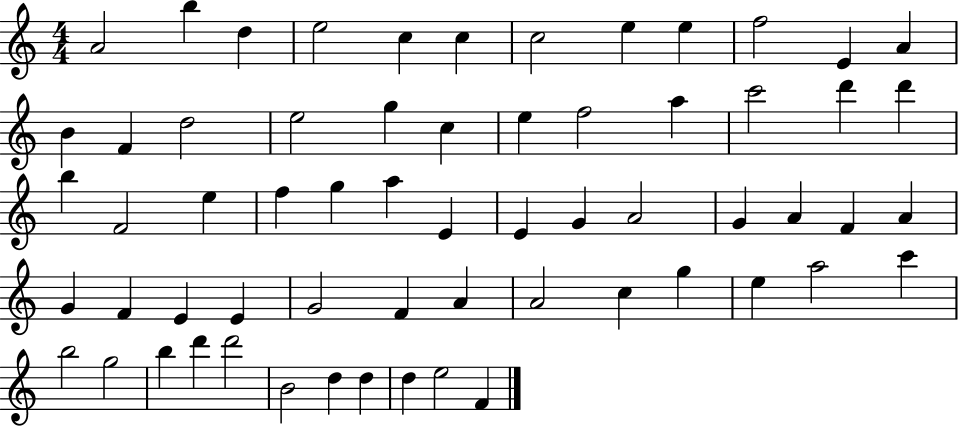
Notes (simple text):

A4/h B5/q D5/q E5/h C5/q C5/q C5/h E5/q E5/q F5/h E4/q A4/q B4/q F4/q D5/h E5/h G5/q C5/q E5/q F5/h A5/q C6/h D6/q D6/q B5/q F4/h E5/q F5/q G5/q A5/q E4/q E4/q G4/q A4/h G4/q A4/q F4/q A4/q G4/q F4/q E4/q E4/q G4/h F4/q A4/q A4/h C5/q G5/q E5/q A5/h C6/q B5/h G5/h B5/q D6/q D6/h B4/h D5/q D5/q D5/q E5/h F4/q